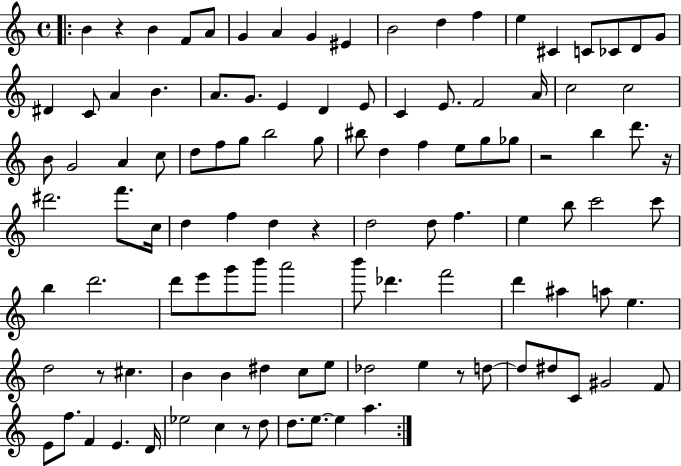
X:1
T:
M:C
L:1/8
K:C
|: B2 z2 B2 F A | G2 A2 G2 ^E2 | B4 d2 f2 | e2 ^C2 =C _C D G |
^D2 C A2 B3 | A3/2 G3/2 E2 D2 E | C2 E3/2 F4 A/2 | c4 c4 |
B G4 A2 c | d f g b4 g | ^b d2 f2 e g _g | z4 b2 d'3/2 z/2 |
^d'6 f'3/2 c/2 | d2 f2 d2 z2 | d4 d f3 | e2 b c'4 c' |
b2 d'6 | d' e' g' b' a'4 | b' _d'3 f'4 | d'2 ^a2 =a e3 |
d4 z ^c3 | B2 B2 ^d2 c e | _d4 e2 z =d- | d ^d C ^G4 F |
E f3/2 F2 E3 D/2 | _e4 c2 z d | d3/2 e3/2- e2 a3 :|